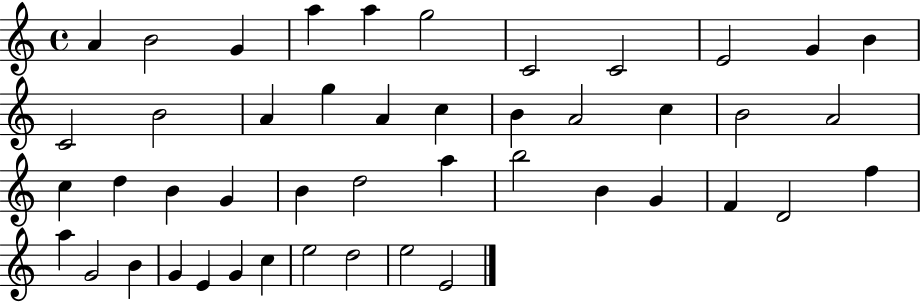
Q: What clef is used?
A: treble